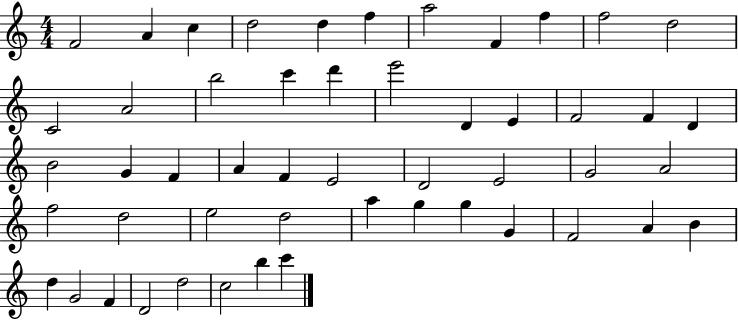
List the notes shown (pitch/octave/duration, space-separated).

F4/h A4/q C5/q D5/h D5/q F5/q A5/h F4/q F5/q F5/h D5/h C4/h A4/h B5/h C6/q D6/q E6/h D4/q E4/q F4/h F4/q D4/q B4/h G4/q F4/q A4/q F4/q E4/h D4/h E4/h G4/h A4/h F5/h D5/h E5/h D5/h A5/q G5/q G5/q G4/q F4/h A4/q B4/q D5/q G4/h F4/q D4/h D5/h C5/h B5/q C6/q